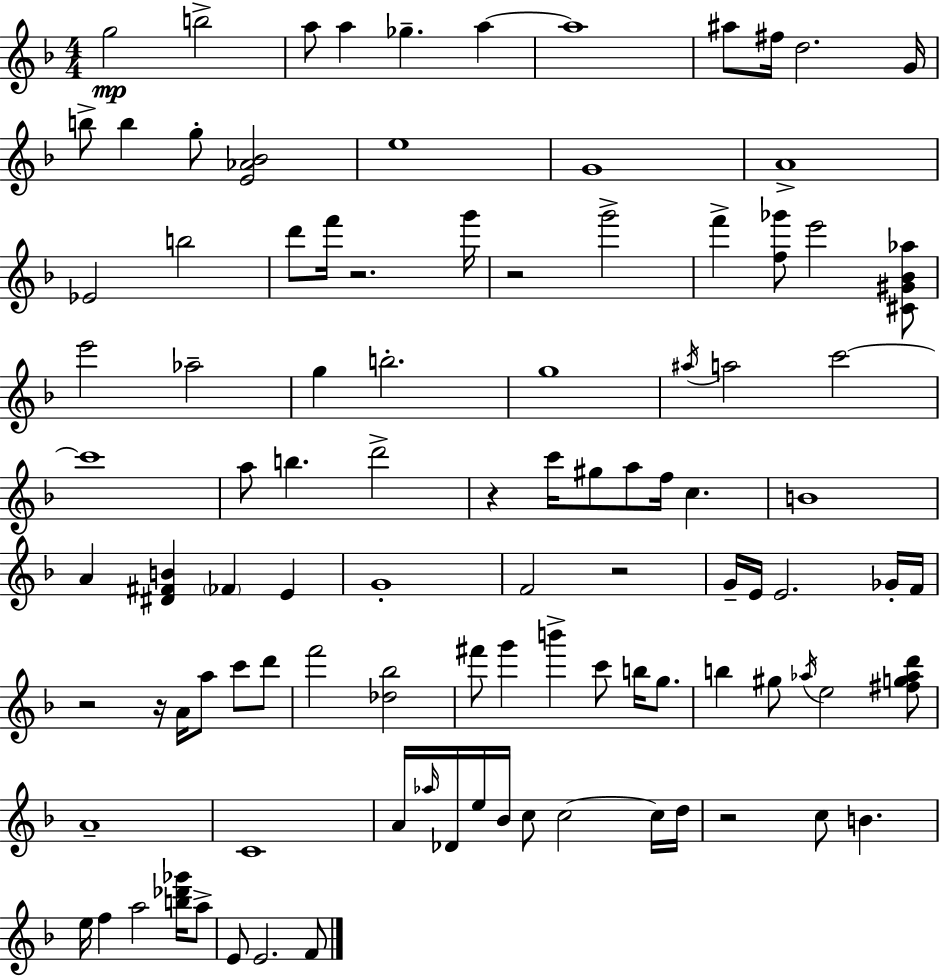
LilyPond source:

{
  \clef treble
  \numericTimeSignature
  \time 4/4
  \key f \major
  g''2\mp b''2-> | a''8 a''4 ges''4.-- a''4~ | a''1 | ais''8 fis''16 d''2. g'16 | \break b''8-> b''4 g''8-. <e' aes' bes'>2 | e''1 | g'1 | a'1-> | \break ees'2 b''2 | d'''8 f'''16 r2. g'''16 | r2 g'''2-> | f'''4-> <f'' ges'''>8 e'''2 <cis' gis' bes' aes''>8 | \break e'''2 aes''2-- | g''4 b''2.-. | g''1 | \acciaccatura { ais''16 } a''2 c'''2~ | \break c'''1 | a''8 b''4. d'''2-> | r4 c'''16 gis''8 a''8 f''16 c''4. | b'1 | \break a'4 <dis' fis' b'>4 \parenthesize fes'4 e'4 | g'1-. | f'2 r2 | g'16-- e'16 e'2. ges'16-. f'16 | \break r2 r16 a'16 a''8 c'''8 d'''8 | f'''2 <des'' bes''>2 | fis'''8 g'''4 b'''4-> c'''8 b''16 g''8. | b''4 gis''8 \acciaccatura { aes''16 } e''2 <fis'' g'' aes'' d'''>8 | \break a'1-- | c'1 | a'16 \grace { aes''16 } des'16 e''16 bes'16 c''8 c''2~ c''16 d''16 | r2 c''8 b'4. | \break e''16 f''4 a''2 <b'' des''' ges'''>16 a''8-> | e'8 e'2. f'8 | \bar "|."
}